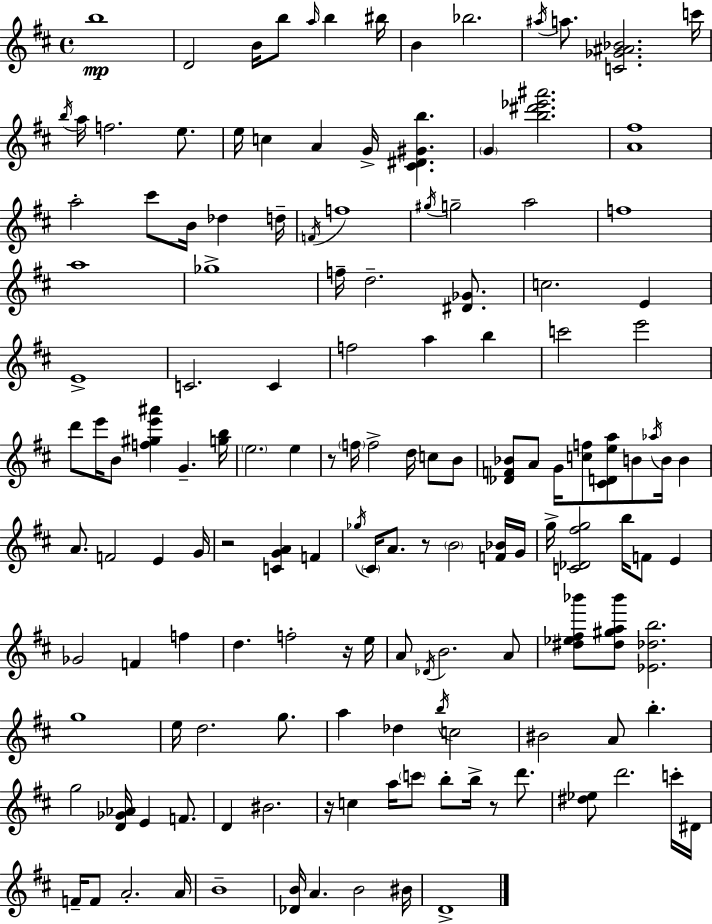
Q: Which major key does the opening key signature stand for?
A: D major